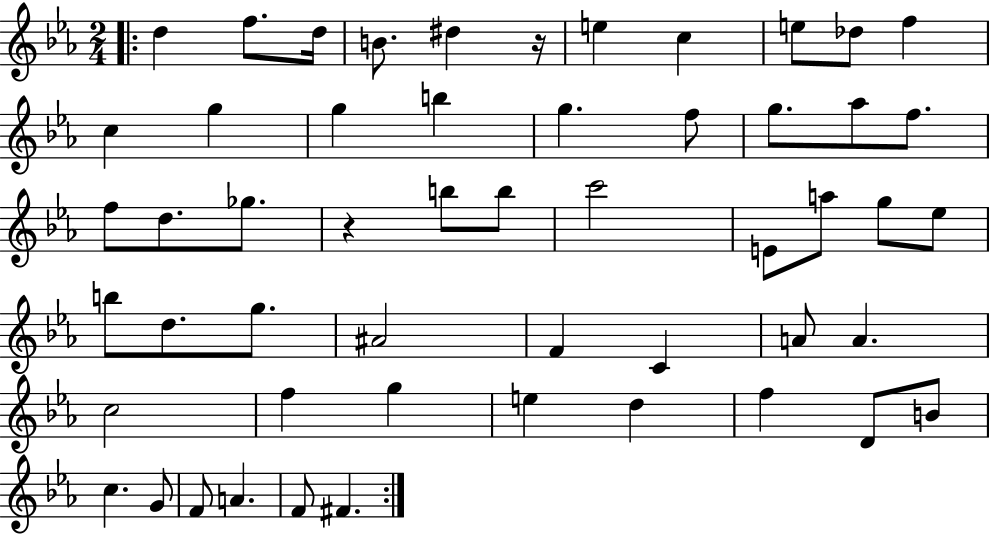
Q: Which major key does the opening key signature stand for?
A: Eb major